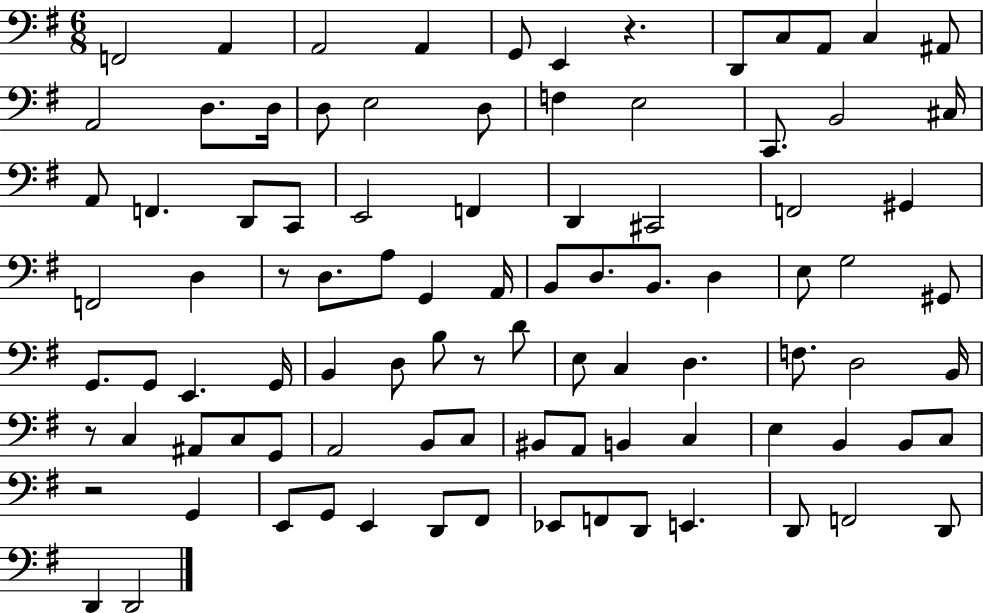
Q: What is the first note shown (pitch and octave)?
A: F2